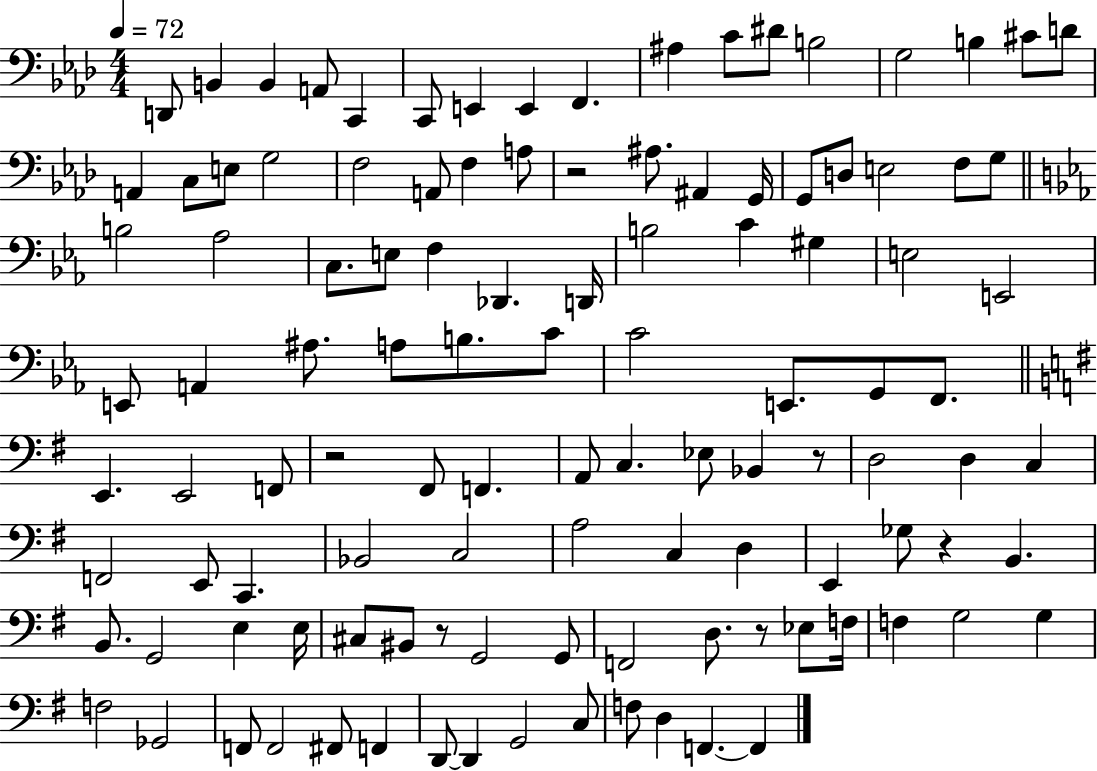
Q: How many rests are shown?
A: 6